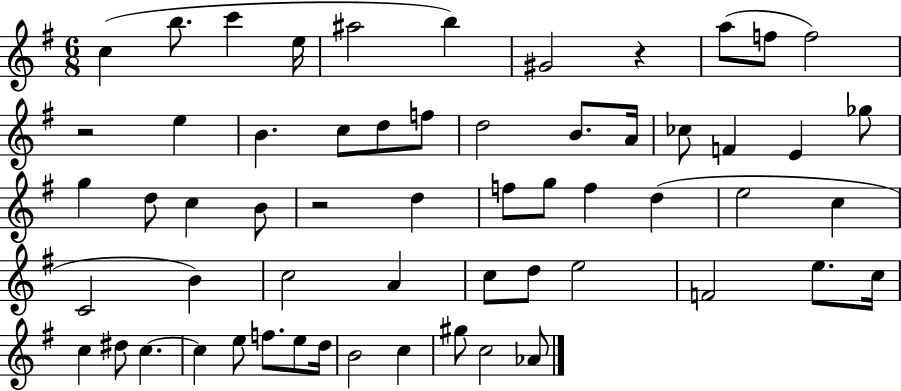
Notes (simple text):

C5/q B5/e. C6/q E5/s A#5/h B5/q G#4/h R/q A5/e F5/e F5/h R/h E5/q B4/q. C5/e D5/e F5/e D5/h B4/e. A4/s Cb5/e F4/q E4/q Gb5/e G5/q D5/e C5/q B4/e R/h D5/q F5/e G5/e F5/q D5/q E5/h C5/q C4/h B4/q C5/h A4/q C5/e D5/e E5/h F4/h E5/e. C5/s C5/q D#5/e C5/q. C5/q E5/e F5/e. E5/e D5/s B4/h C5/q G#5/e C5/h Ab4/e